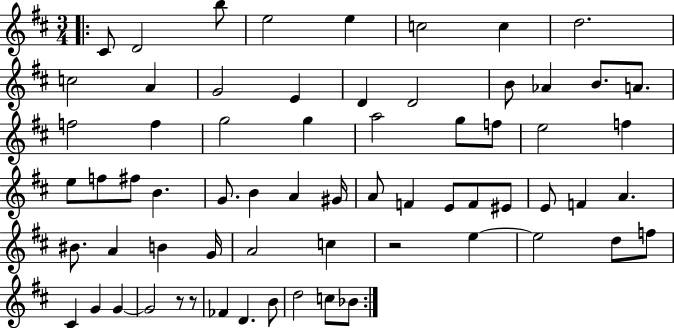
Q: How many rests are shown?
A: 3